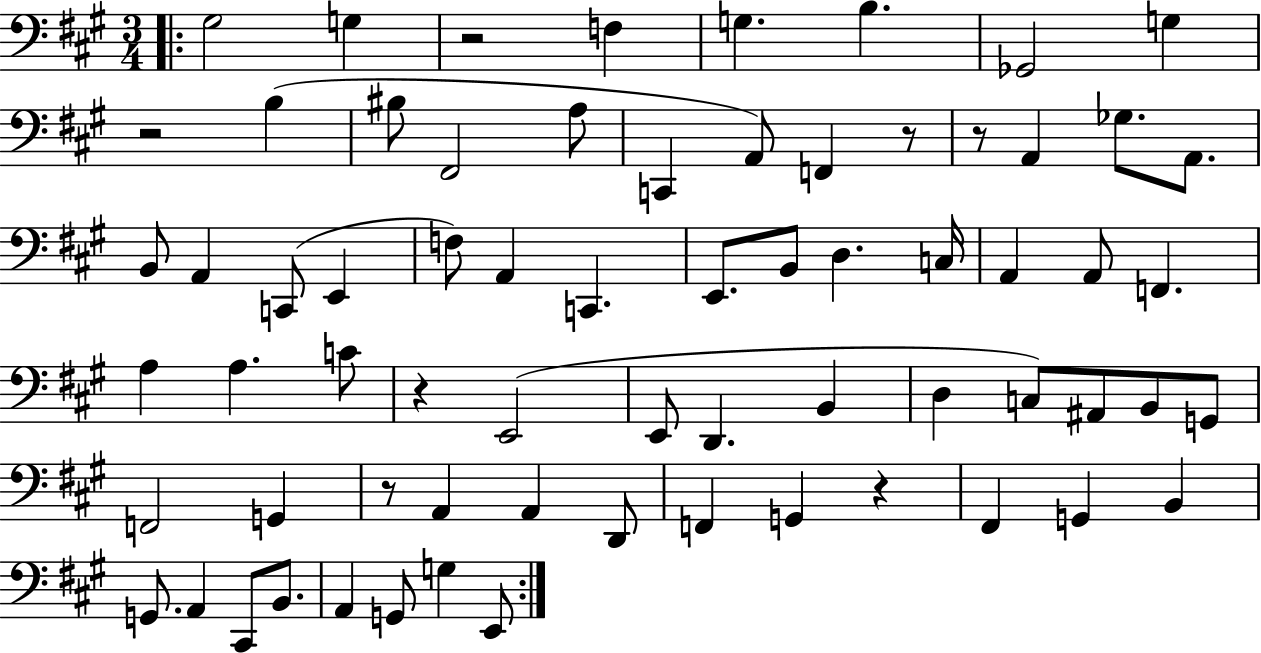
X:1
T:
M:3/4
L:1/8
K:A clef=bass
|: G,4 =G,2 | z4 =F,2 | =G,3 B,3 | _G,,4 =G,2 |
z4 (B,2 | ^B, F,,4 A, | =C,,2 A,,) =F,,2 z | z A,,2 _G,3/2 A,,3/2 |
B,, A,,2 (=C,, E,,2 | =F,) A,,2 =C,,3 | E,,3/2 B,, D,3 =C,/2 | A,,2 A,, =F,,3 |
A,2 A,3 =C | z2 (E,,4 | E,, D,,3 B,,2 | D,2 =C,) ^A,, B,, =G,, |
=F,,4 =G,,2 | z A,,2 A,,2 D,, | =F,,2 =G,,2 z2 | F,,2 =G,,2 B,,2 |
=G,,3/2 A,,2 C,, B,,3/2 | A,,2 =G,, =G,2 E,, :|